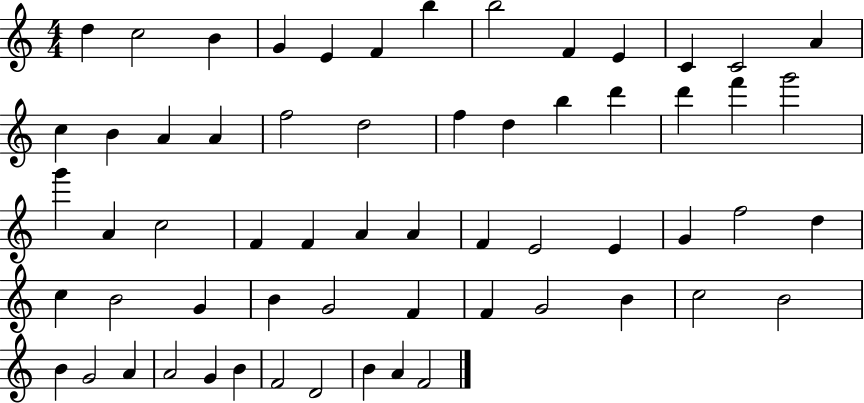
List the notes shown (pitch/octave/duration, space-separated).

D5/q C5/h B4/q G4/q E4/q F4/q B5/q B5/h F4/q E4/q C4/q C4/h A4/q C5/q B4/q A4/q A4/q F5/h D5/h F5/q D5/q B5/q D6/q D6/q F6/q G6/h G6/q A4/q C5/h F4/q F4/q A4/q A4/q F4/q E4/h E4/q G4/q F5/h D5/q C5/q B4/h G4/q B4/q G4/h F4/q F4/q G4/h B4/q C5/h B4/h B4/q G4/h A4/q A4/h G4/q B4/q F4/h D4/h B4/q A4/q F4/h